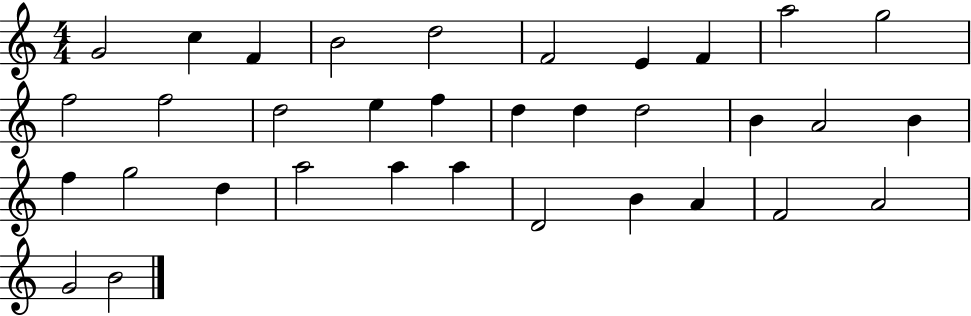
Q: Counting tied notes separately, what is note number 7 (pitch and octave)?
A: E4